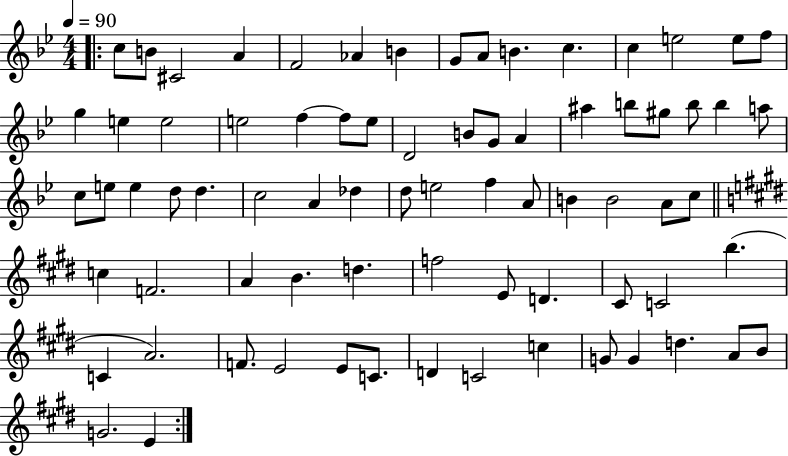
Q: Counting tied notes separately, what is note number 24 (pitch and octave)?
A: B4